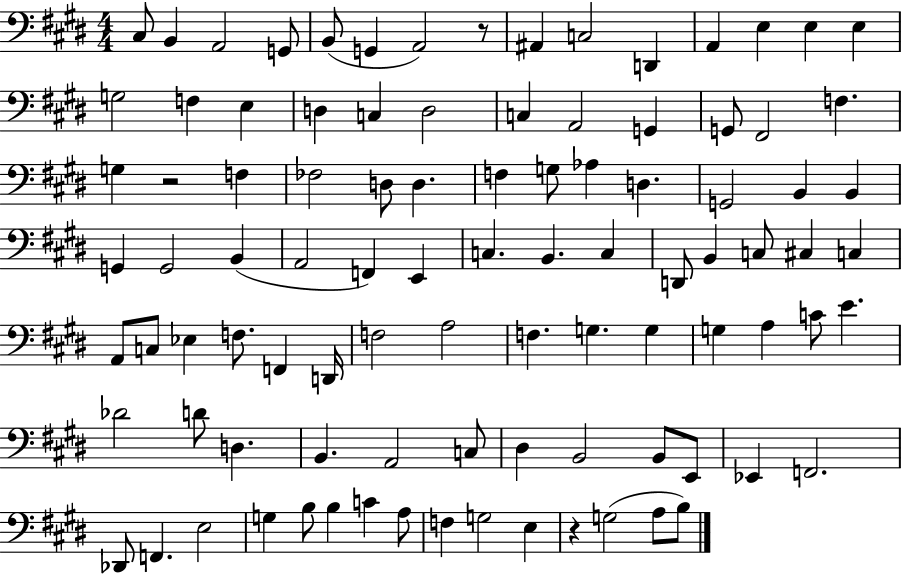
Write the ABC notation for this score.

X:1
T:
M:4/4
L:1/8
K:E clef=bass
C, B,,2 A,,4 =G,, | (B,, =G,,2 A,,4) z | ^A,,2 =C,4 =D,,2 | A,,2 E,2 E,2 E,2 |
=G,4 =F,2 E,2 | =D,2 =C,2 =D,4 | =C,2 A,,4 =G,,2 | =G,, F,,4 =F,3 |
=G,2 z4 =F,2 | _F,4 =D, =D,3 | =F,2 =G, _A,2 =D,3 | =G,,4 B,,2 B,,2 |
=G,,2 =G,,4 (B,,2 | A,,4 =F,,2) E,,2 | =C,3 B,,3 =C,2 | =D,, B,,2 =C, ^C,2 =C,2 |
A,, =C, _E,2 =F,3/2 =F,,2 =D,,/2 | =F,4 A,4 | =F,3 =G,3 =G,2 | =G,2 A,2 =C E3 |
_D4 =D =D,3 | B,,3 A,,4 =C, | D,2 B,,4 B,, E,, | _E,,2 =F,,6 |
_D,, =F,,3 E,4 | =G,2 B, B,2 =C2 A, | =F,2 =G,4 E,2 | z2 (=G,4 A, B,) |]